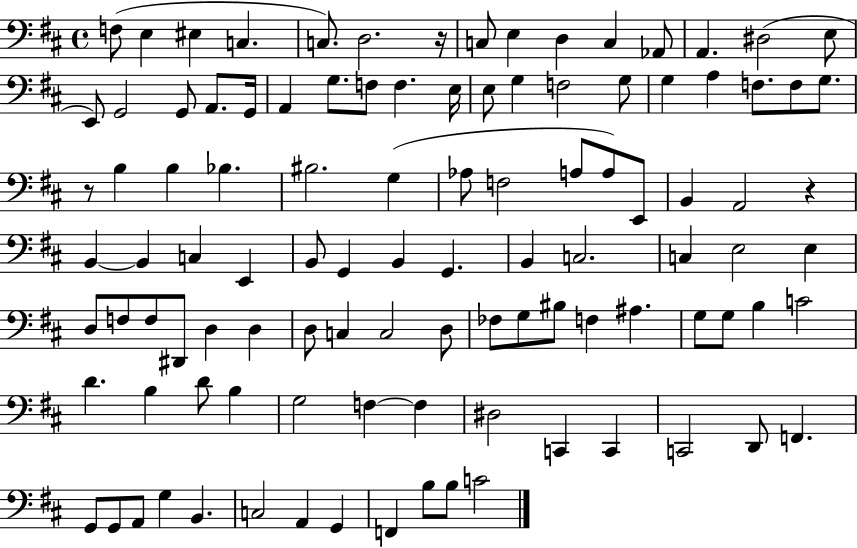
F3/e E3/q E#3/q C3/q. C3/e. D3/h. R/s C3/e E3/q D3/q C3/q Ab2/e A2/q. D#3/h E3/e E2/e G2/h G2/e A2/e. G2/s A2/q G3/e. F3/e F3/q. E3/s E3/e G3/q F3/h G3/e G3/q A3/q F3/e. F3/e G3/e. R/e B3/q B3/q Bb3/q. B#3/h. G3/q Ab3/e F3/h A3/e A3/e E2/e B2/q A2/h R/q B2/q B2/q C3/q E2/q B2/e G2/q B2/q G2/q. B2/q C3/h. C3/q E3/h E3/q D3/e F3/e F3/e D#2/e D3/q D3/q D3/e C3/q C3/h D3/e Fb3/e G3/e B#3/e F3/q A#3/q. G3/e G3/e B3/q C4/h D4/q. B3/q D4/e B3/q G3/h F3/q F3/q D#3/h C2/q C2/q C2/h D2/e F2/q. G2/e G2/e A2/e G3/q B2/q. C3/h A2/q G2/q F2/q B3/e B3/e C4/h